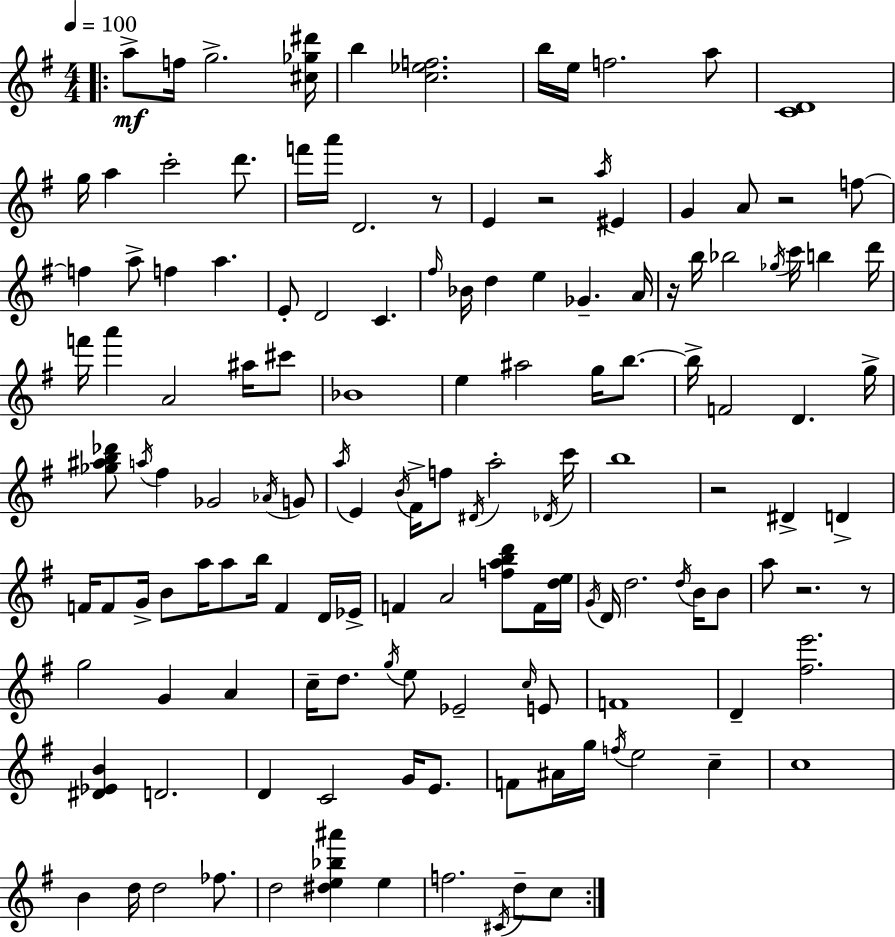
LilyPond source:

{
  \clef treble
  \numericTimeSignature
  \time 4/4
  \key e \minor
  \tempo 4 = 100
  \repeat volta 2 { \bar ".|:" a''8->\mf f''16 g''2.-> <cis'' ges'' dis'''>16 | b''4 <c'' ees'' f''>2. | b''16 e''16 f''2. a''8 | <c' d'>1 | \break g''16 a''4 c'''2-. d'''8. | f'''16 a'''16 d'2. r8 | e'4 r2 \acciaccatura { a''16 } eis'4 | g'4 a'8 r2 f''8~ | \break f''4 a''8-> f''4 a''4. | e'8-. d'2 c'4. | \grace { fis''16 } bes'16 d''4 e''4 ges'4.-- a'16 | r16 b''16 bes''2 \acciaccatura { ges''16 } c'''16 b''4 d'''16 | \break f'''16 a'''4 a'2 ais''16 cis'''8 | bes'1 | e''4 ais''2 g''16 b''8.~ | b''16-> f'2 d'4. g''16-> | \break <ges'' ais'' b'' des'''>8 \acciaccatura { a''16 } fis''4 ges'2 \acciaccatura { aes'16 } g'8 | \acciaccatura { a''16 } e'4 \acciaccatura { b'16 } fis'16-> f''8 \acciaccatura { dis'16 } a''2-. \acciaccatura { des'16 } c'''16 | b''1 | r2 dis'4-> d'4-> | \break f'16 f'8 g'16-> b'8 a''16 a''8 b''16 f'4 d'16 ees'16-> | f'4 a'2 <f'' a'' b'' d'''>8 f'16 <d'' e''>16 | \acciaccatura { g'16 } d'16 d''2. \acciaccatura { d''16 } b'16 b'8 | a''8 r2. r8 | \break g''2 g'4 a'4 | c''16-- d''8. \acciaccatura { g''16 } e''8 ees'2-- \grace { c''16 } e'8 | f'1 | d'4-- <fis'' e'''>2. | \break <dis' ees' b'>4 d'2. | d'4 c'2 g'16 e'8. | f'8 ais'16 g''16 \acciaccatura { f''16 } e''2 c''4-- | c''1 | \break b'4 d''16 d''2 fes''8. | d''2 <dis'' e'' bes'' ais'''>4 e''4 | f''2. \acciaccatura { cis'16 } d''8-- c''8 | }
}